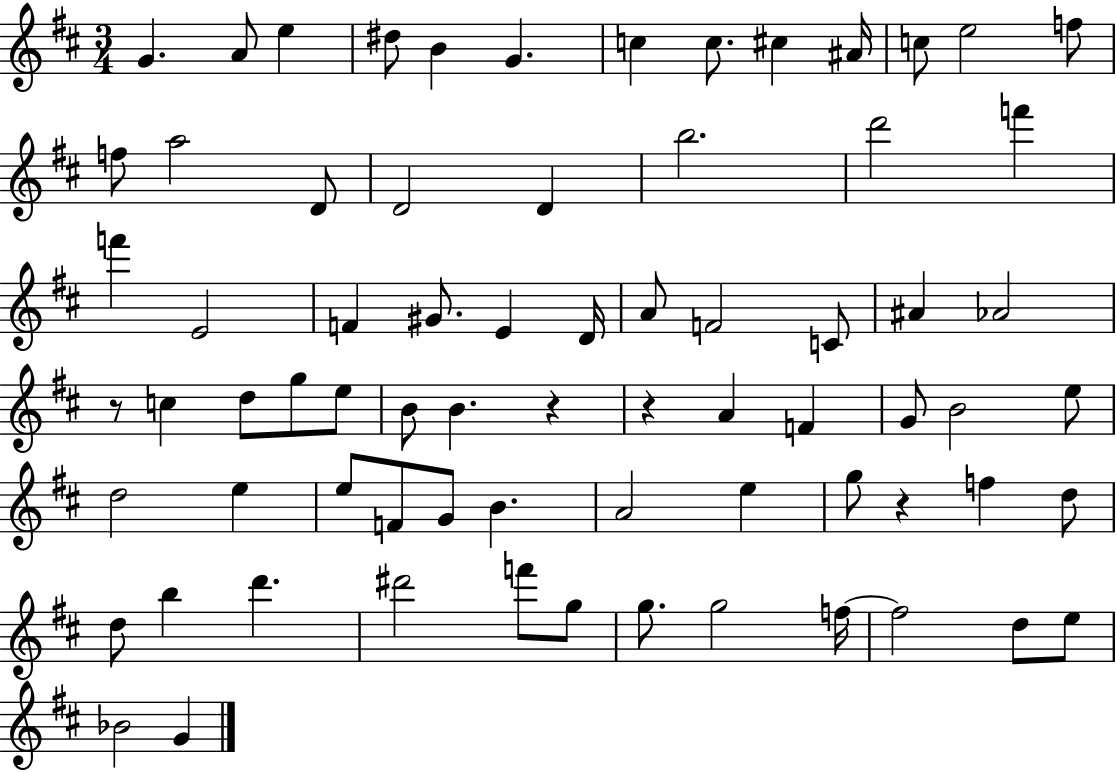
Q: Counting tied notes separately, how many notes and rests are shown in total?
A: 72